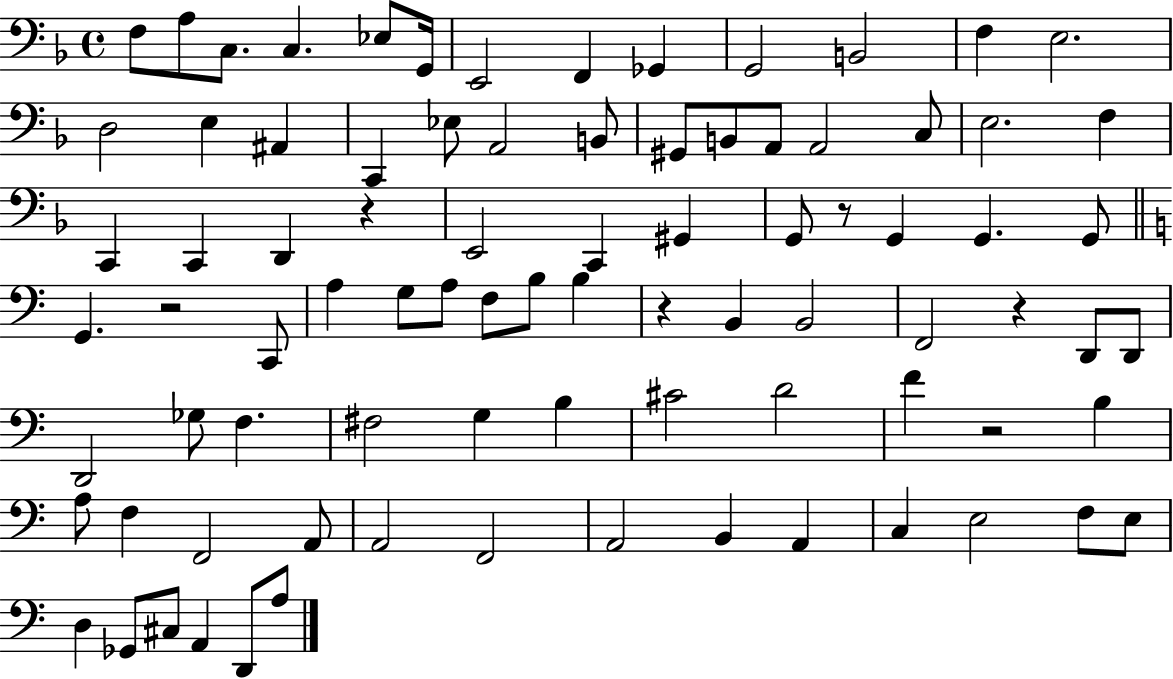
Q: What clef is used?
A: bass